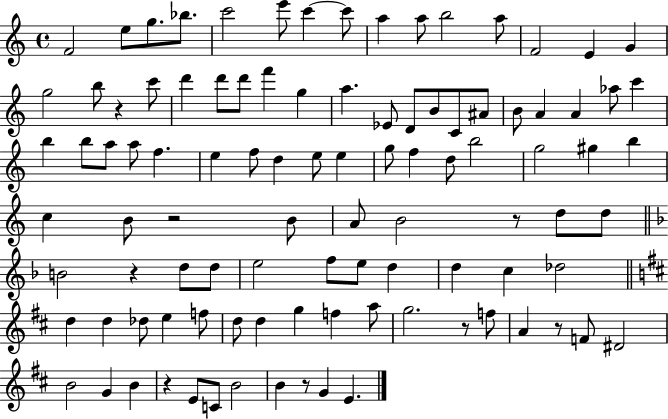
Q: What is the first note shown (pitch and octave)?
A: F4